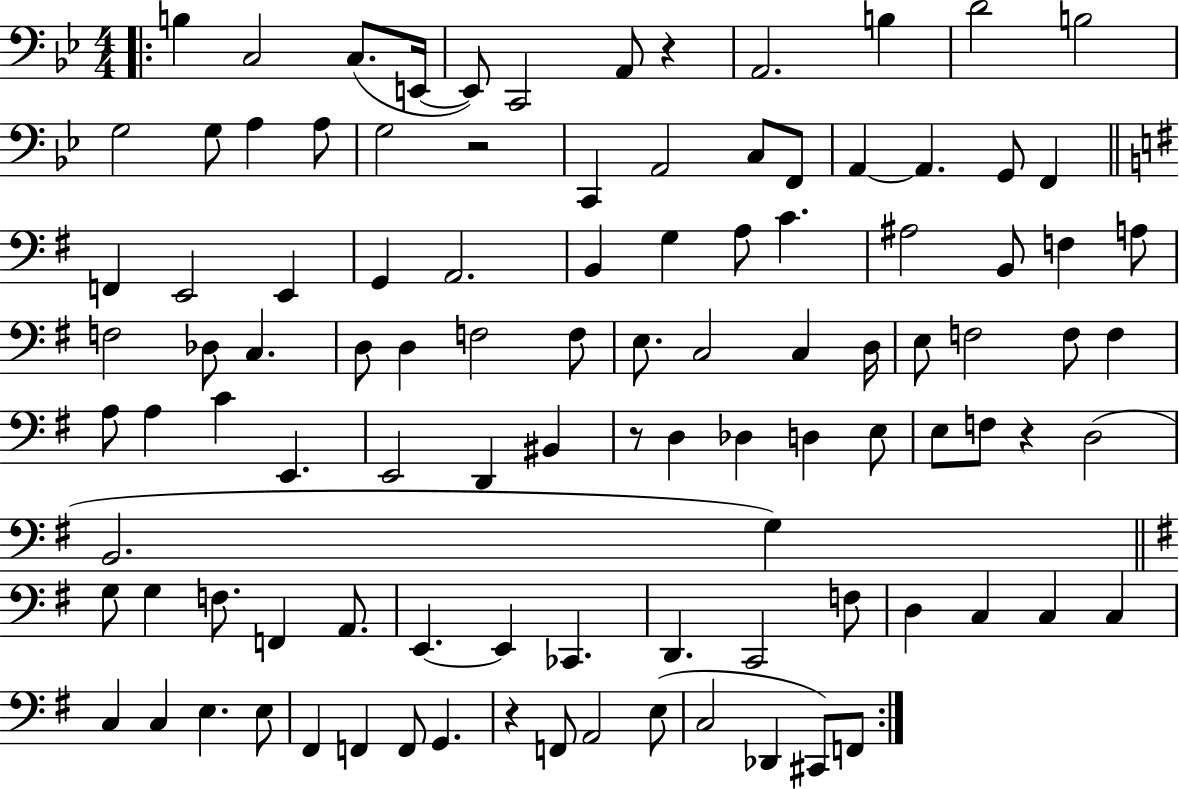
{
  \clef bass
  \numericTimeSignature
  \time 4/4
  \key bes \major
  \repeat volta 2 { \bar ".|:" b4 c2 c8.( e,16~ | e,8) c,2 a,8 r4 | a,2. b4 | d'2 b2 | \break g2 g8 a4 a8 | g2 r2 | c,4 a,2 c8 f,8 | a,4~ a,4. g,8 f,4 | \break \bar "||" \break \key g \major f,4 e,2 e,4 | g,4 a,2. | b,4 g4 a8 c'4. | ais2 b,8 f4 a8 | \break f2 des8 c4. | d8 d4 f2 f8 | e8. c2 c4 d16 | e8 f2 f8 f4 | \break a8 a4 c'4 e,4. | e,2 d,4 bis,4 | r8 d4 des4 d4 e8 | e8 f8 r4 d2( | \break b,2. g4) | \bar "||" \break \key e \minor g8 g4 f8. f,4 a,8. | e,4.~ e,4 ces,4. | d,4. c,2 f8 | d4 c4 c4 c4 | \break c4 c4 e4. e8 | fis,4 f,4 f,8 g,4. | r4 f,8 a,2 e8( | c2 des,4 cis,8) f,8 | \break }
}